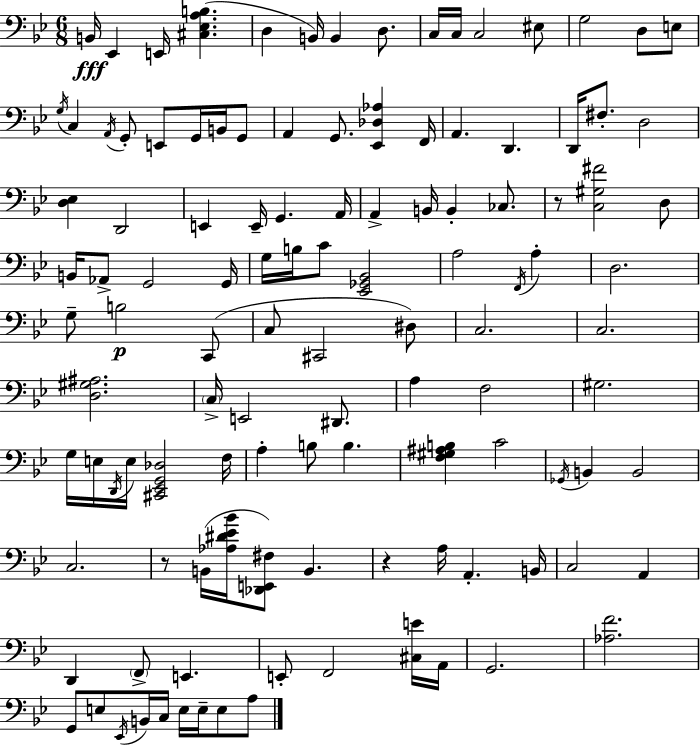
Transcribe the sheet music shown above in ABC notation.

X:1
T:
M:6/8
L:1/8
K:Bb clef=bass
!fff!=B,,/2 E,,2 =E,,/2 ([^C,_E,A,=B,]3 | D,2 =B,,/2) =B,,2 D,3/2 | C,/2 C,/2 C,4 ^E, | G,4 D, =E, |
{/G,/2} C,2 {/A,,/2} .G,, =E,, G,,/2 =B,,/2 G,, | A,,2 G,,3/2 [E,,_D,_A,]2 F,,/2 | A,,3 D,,3 | D,,/2 .^F,3/2 D,4 |
[D,E,]2 D,,4 | =E,,2 !tenuto!=E,,/2 G,,3 A,,/2 | !accent!A,,2 =B,,/2 .=B,,2 _C,3/2 | z [C,^G,^F]4 D, |
=B,,/2 !accent!_A,, G,,4 G,,/2 | G,/2 =B,/2 C [E,,_G,,_B,,]4 | A,4 {/F,,/2} .A,2 | D,6 |
!tenuto!G, !p!=B,4 (C,, | C, ^C,,4 ^D,) | C,6 | C,6 |
[D,^G,^A,]6 | !accent!C,/2 =E,,4 ^D,,3/2 | A,2 F,4 | ^G,6 |
G,/2 =E,/2 {/D,,/2} =E,/2 [^C,,_E,,G,,_D,]4 F,/2 | .A,2 =B, =B,3 | [F,^G,^A,=B,]2 C4 | {/_G,,/2} =B,,2 =B,,4 |
C,6 | z (=B,,/2 [_A,^DE_B]/2 [_D,,=E,,^F,]) =B,,3 | z2 A,/2 .A,,3 =B,,/2 | C,4 A,,2 |
D,,2 !accent!F,, =E,,3 | .=E,, F,,4 [^C,=E]/2 A,,/2 | G,,6 | [_A,F]6 |
G,, =E, {/_E,,/2} =B,,/2 C,/2 =E,/2 !tenuto!=E,/2 =E, A, |]